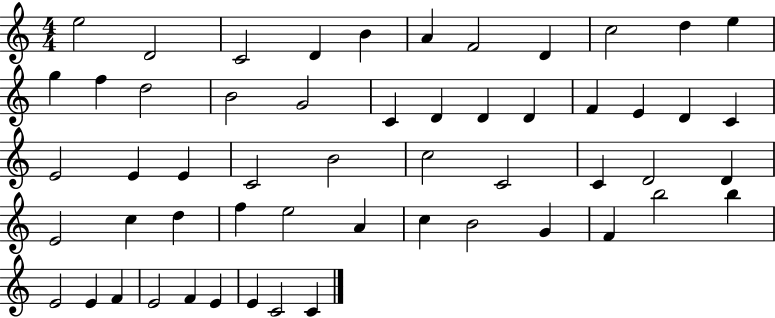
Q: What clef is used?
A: treble